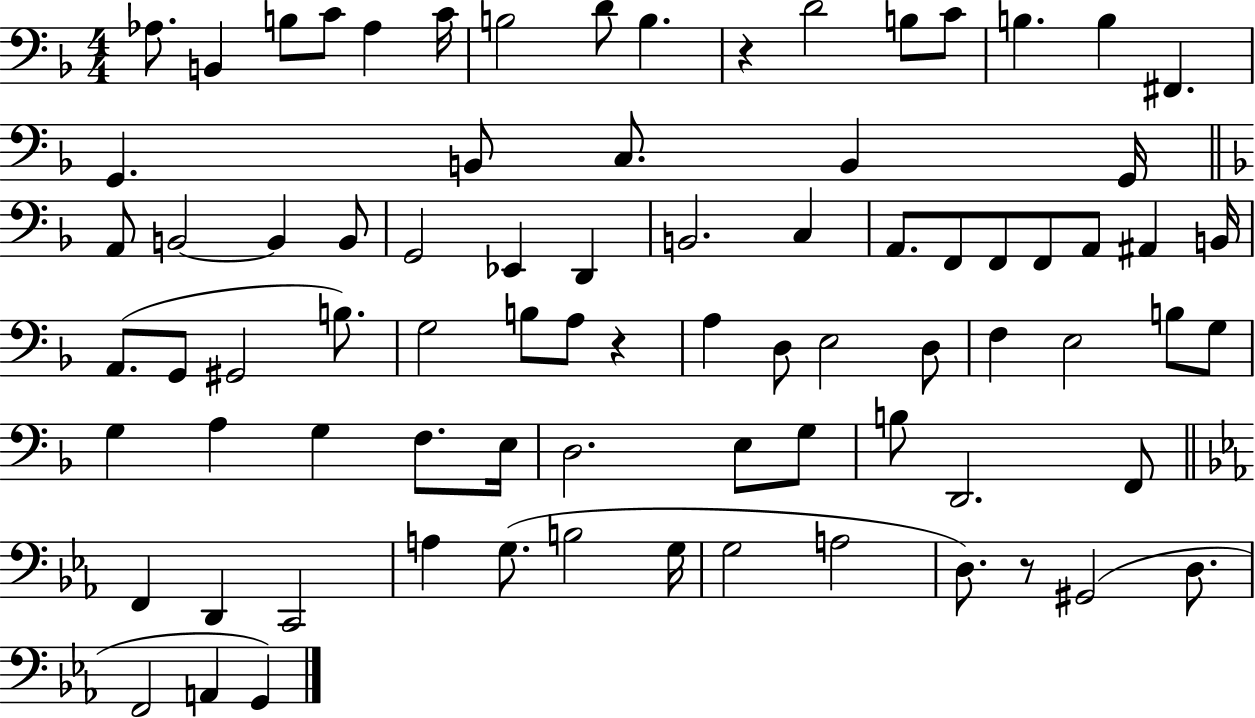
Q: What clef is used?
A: bass